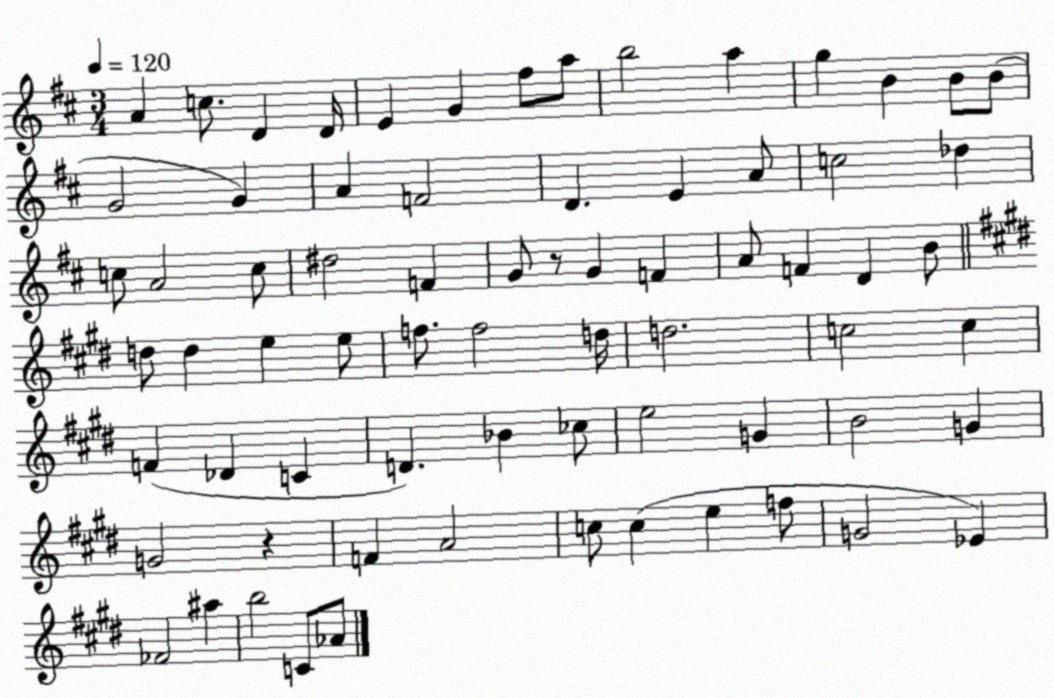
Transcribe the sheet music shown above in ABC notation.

X:1
T:
M:3/4
L:1/8
Q:1/4=120
K:D
A2 =c3/2 D2 D/2 | E2 G2 f a | b4 a2 | g2 B2 B (B |
G4 G2) | A2 =F4 | D3 E2 A | =c4 _d2 |
=c A4 =c | ^d4 =F2 | G z G2 =F2 | A =F2 D2 B ||
K:E
=d =d2 e2 e | =f3/2 =f4 =d/2 | =d6 | =c4 =c2 |
(=F2 _D2 =C2 | =D3) _B2 _c | e4 =G2 | B4 =G2 |
=G4 z2 | =F2 A4 | =c (=c2 e2 =f | =G4 _E2) |
_F4 ^a2 | b4 =C _A |]